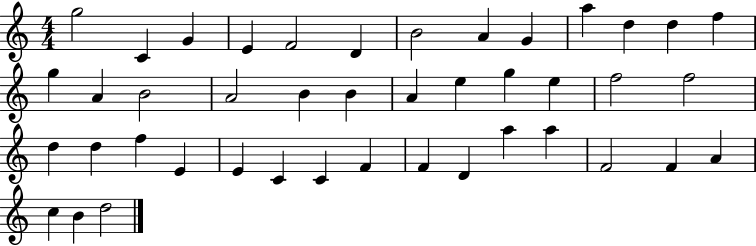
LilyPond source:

{
  \clef treble
  \numericTimeSignature
  \time 4/4
  \key c \major
  g''2 c'4 g'4 | e'4 f'2 d'4 | b'2 a'4 g'4 | a''4 d''4 d''4 f''4 | \break g''4 a'4 b'2 | a'2 b'4 b'4 | a'4 e''4 g''4 e''4 | f''2 f''2 | \break d''4 d''4 f''4 e'4 | e'4 c'4 c'4 f'4 | f'4 d'4 a''4 a''4 | f'2 f'4 a'4 | \break c''4 b'4 d''2 | \bar "|."
}